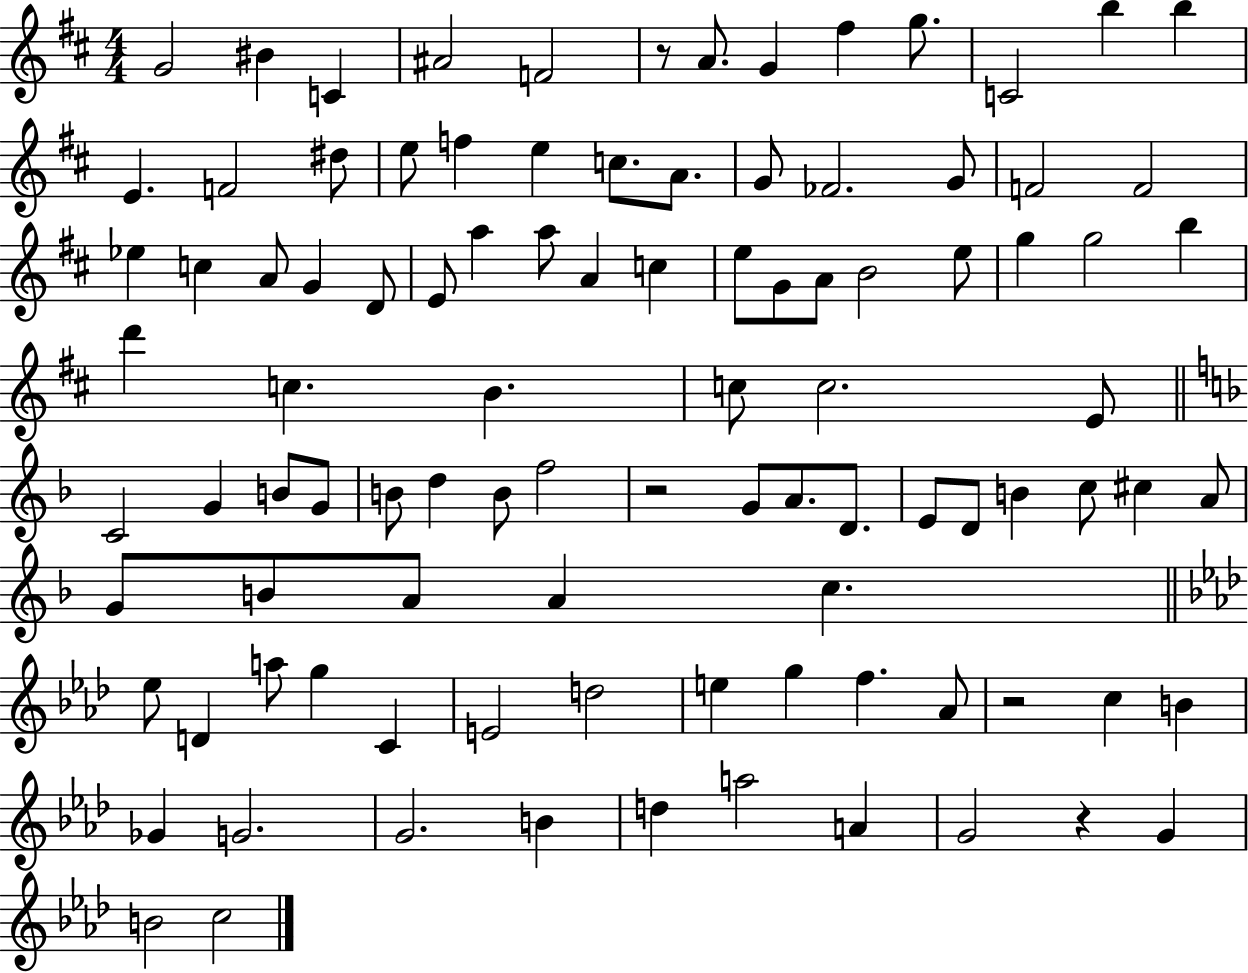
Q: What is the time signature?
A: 4/4